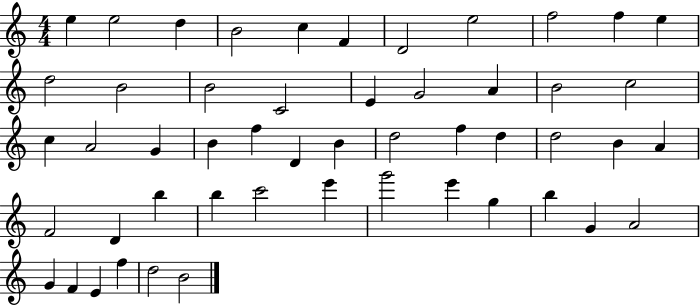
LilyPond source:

{
  \clef treble
  \numericTimeSignature
  \time 4/4
  \key c \major
  e''4 e''2 d''4 | b'2 c''4 f'4 | d'2 e''2 | f''2 f''4 e''4 | \break d''2 b'2 | b'2 c'2 | e'4 g'2 a'4 | b'2 c''2 | \break c''4 a'2 g'4 | b'4 f''4 d'4 b'4 | d''2 f''4 d''4 | d''2 b'4 a'4 | \break f'2 d'4 b''4 | b''4 c'''2 e'''4 | g'''2 e'''4 g''4 | b''4 g'4 a'2 | \break g'4 f'4 e'4 f''4 | d''2 b'2 | \bar "|."
}